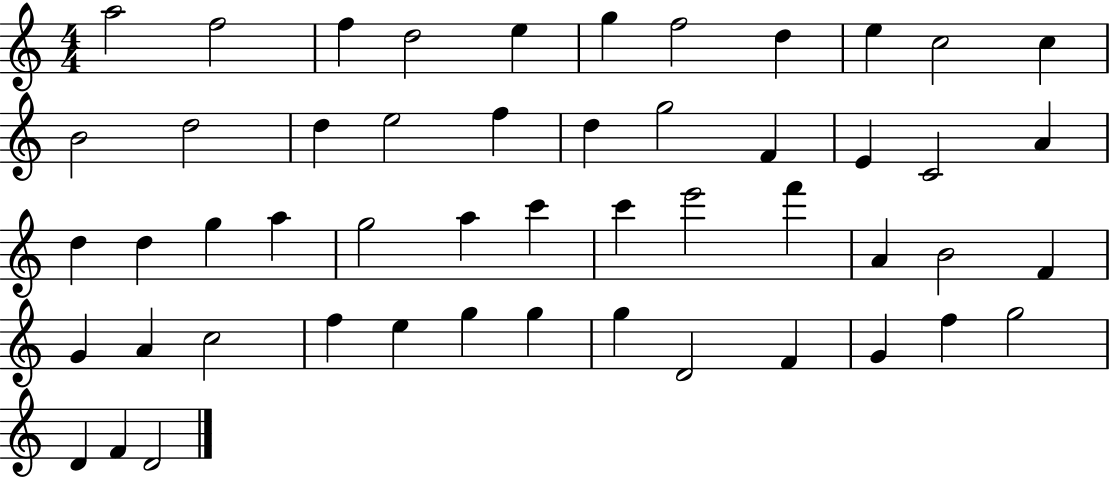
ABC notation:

X:1
T:
M:4/4
L:1/8
K:C
a4 f4 | f2 d4 e2 | g2 f4 d2 | e2 c4 c2 |
B4 d4 | d2 e4 f2 | d2 g4 F2 | E2 C4 A2 |
d2 d2 g2 a2 | g4 a2 c'2 | c'2 e'4 f'2 | A2 B4 F2 |
G2 A2 c4 | f2 e2 g2 g2 | g2 D4 F2 | G2 f2 g4 |
D2 F2 D4 |]